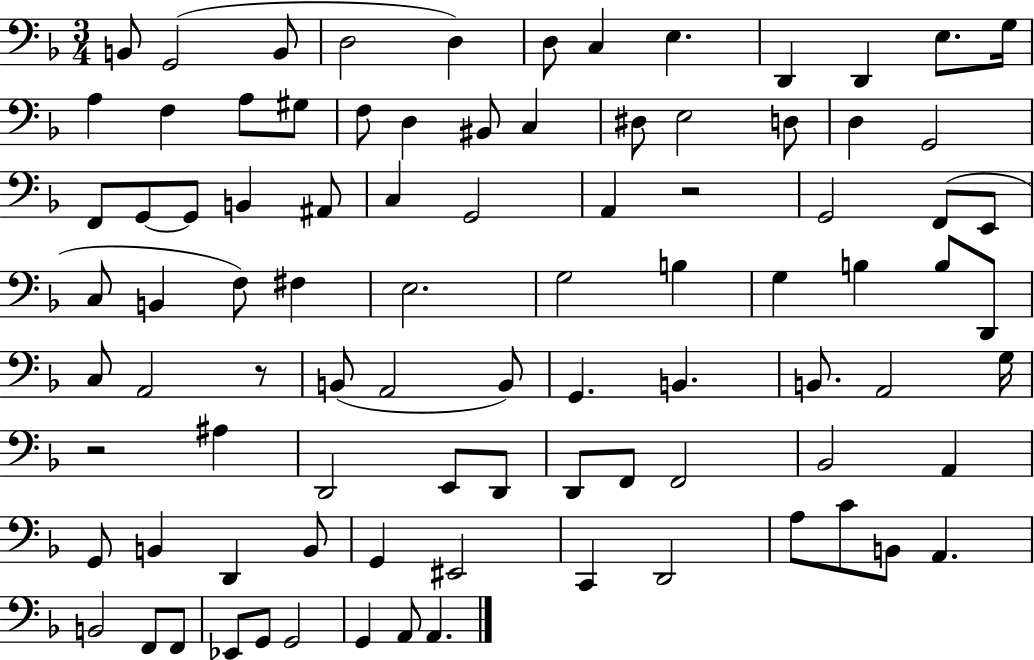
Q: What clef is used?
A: bass